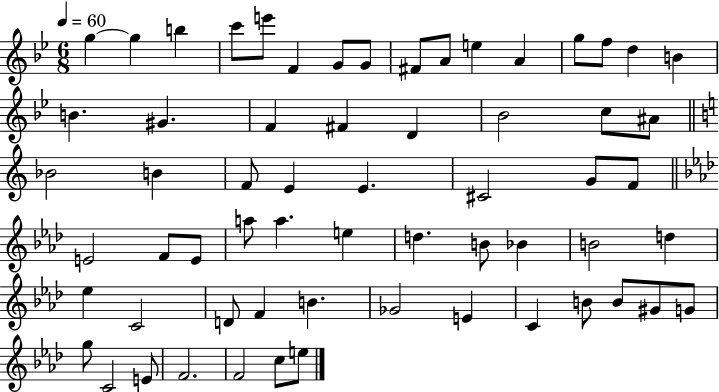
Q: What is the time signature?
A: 6/8